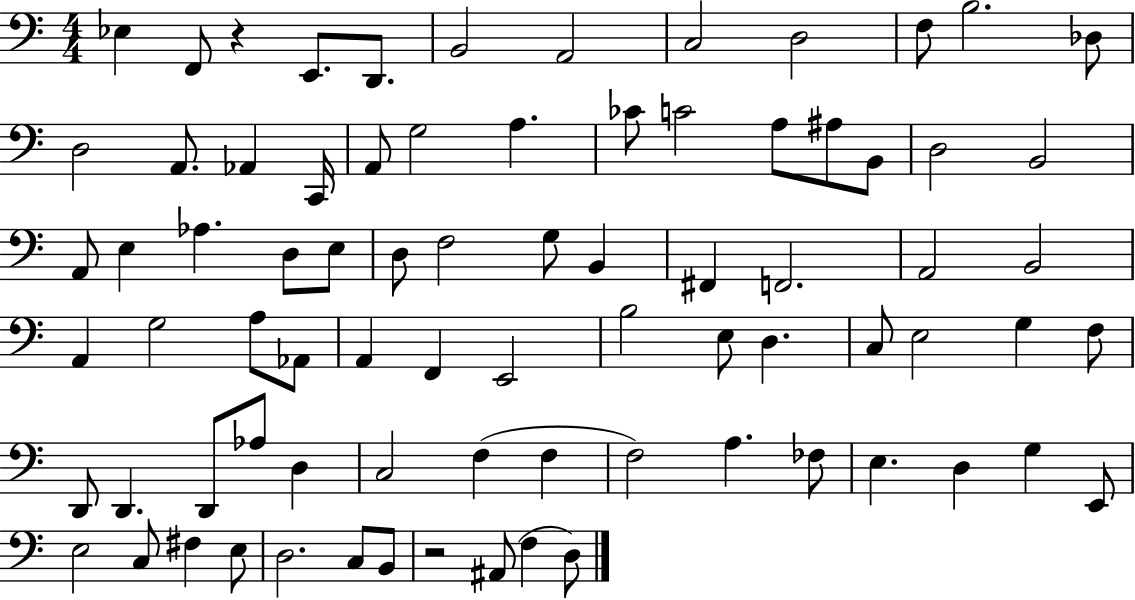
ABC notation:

X:1
T:
M:4/4
L:1/8
K:C clef=bass
_E,2 F,, z2 =E,,3/2 D,,3/2 | B,,4 A,,4 | C,4 D,4 | F, B,6 _D, |
D,4 A,,3/2 _A,,2 C,,/2 | A,, G,4 A,3 | _C =C4 A, ^A, B,, | D,4 B,,4 |
A,, E,2 _A,3 D, E, | D, F,4 G, B,,2 | ^F,,2 =F,,6 | A,,4 B,,4 |
A,,2 G,4 A, _A,, | A,,2 F,,2 E,,4 | B,4 E, D,3 | C, E,4 G,2 F, |
D,, D,,3 D,, _A, D,2 | C,4 (F,2 F,2 | F,4) A,3 _F, | E,3 D,2 G,2 E,, |
E,4 C, ^F,2 E, | D,6 C, B,, | z4 (^A,, F,2 D,) |]